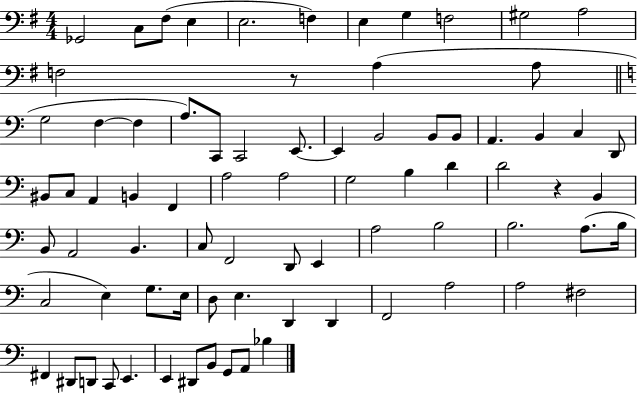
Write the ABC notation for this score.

X:1
T:
M:4/4
L:1/8
K:G clef=bass
_G,,4 C, (F, E,2 | E,6 =F,2) | E,2 G,2 =F,4 | ^G,4 A,4 |
=F,4 z (A,2 A, ||
K:C clef=bass
G,4 F,2- F,2 | A,3/2) C,, C,,4 E,,3/2- | E,,2 B,,4 B,, B,, | A,,3 B,,2 C,2 D,, |
^B,, C, A,,2 =B,,2 F,,2 | A,4 A,4 | G,4 B,2 D2 | D4 z2 B,,2 |
B,, A,,4 B,,3 | C, F,,4 D,, E,,2 | A,4 B,4 | B,6 (A,3/2 B,/2 |
C,4 E,2) G,3/2 E,/2 | D, E,3 D,,2 D,,2 | F,,4 A,4 | A,4 ^F,4 |
^F,,2 ^D,, =D,, C,, E,,3 | E,,2 ^D,, B,, G,, A,, _B,2 |]